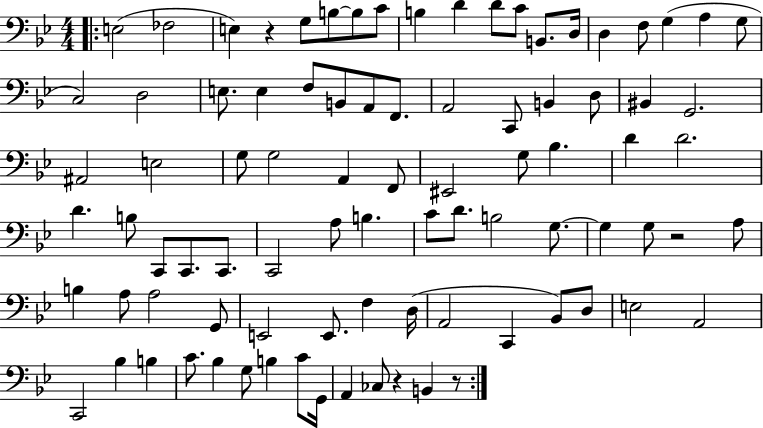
{
  \clef bass
  \numericTimeSignature
  \time 4/4
  \key bes \major
  \repeat volta 2 { \bar ".|:" e2( fes2 | e4) r4 g8 b8~ b8 c'8 | b4 d'4 d'8 c'8 b,8. d16 | d4 f8 g4( a4 g8 | \break c2) d2 | e8. e4 f8 b,8 a,8 f,8. | a,2 c,8 b,4 d8 | bis,4 g,2. | \break ais,2 e2 | g8 g2 a,4 f,8 | eis,2 g8 bes4. | d'4 d'2. | \break d'4. b8 c,8 c,8. c,8. | c,2 a8 b4. | c'8 d'8. b2 g8.~ | g4 g8 r2 a8 | \break b4 a8 a2 g,8 | e,2 e,8. f4 d16( | a,2 c,4 bes,8) d8 | e2 a,2 | \break c,2 bes4 b4 | c'8. bes4 g8 b4 c'8 g,16 | a,4 ces8 r4 b,4 r8 | }
}